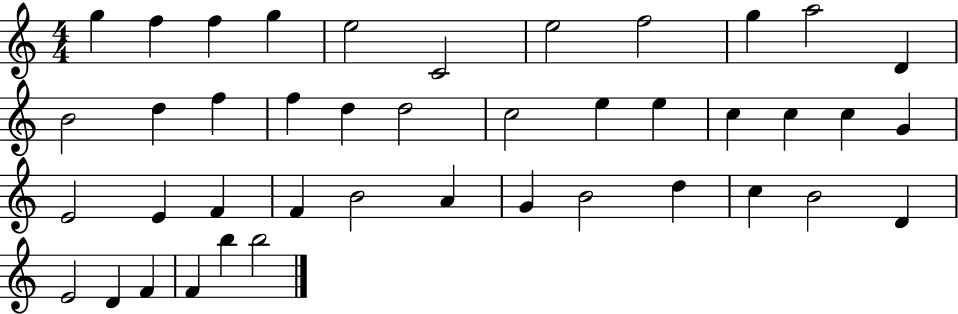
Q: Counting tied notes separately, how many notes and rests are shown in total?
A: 42